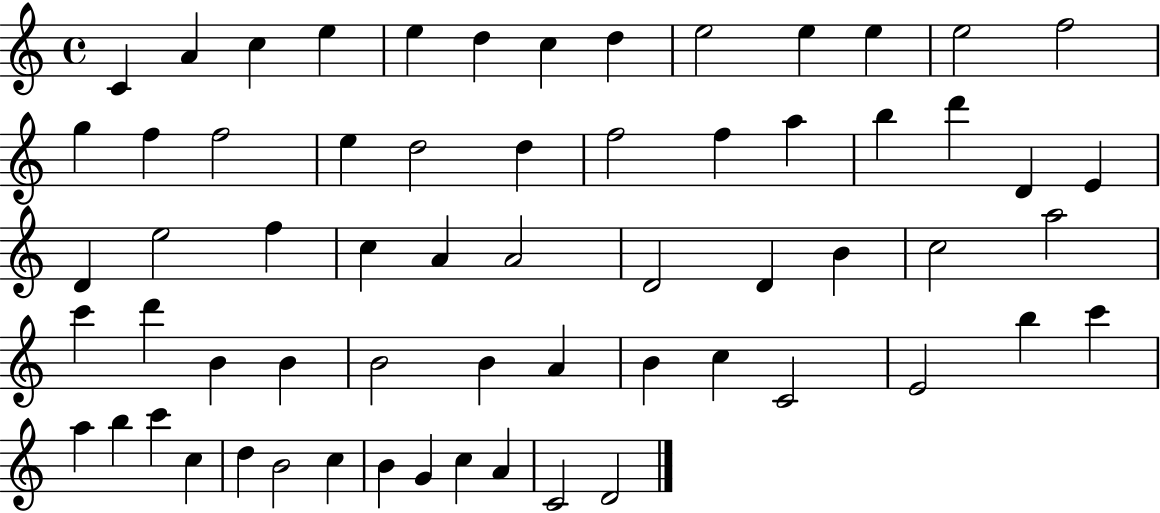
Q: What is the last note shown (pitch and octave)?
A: D4